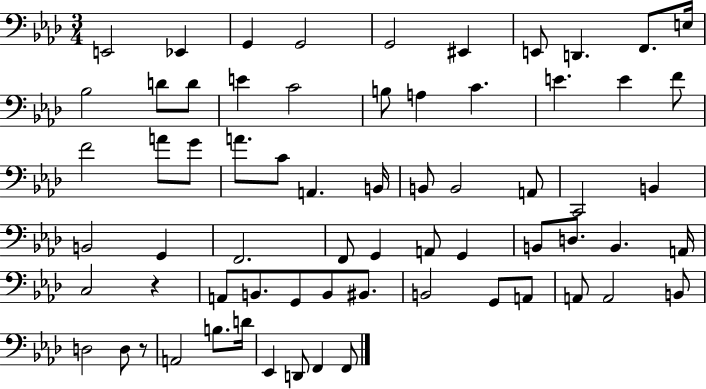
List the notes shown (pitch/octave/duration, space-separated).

E2/h Eb2/q G2/q G2/h G2/h E#2/q E2/e D2/q. F2/e. E3/s Bb3/h D4/e D4/e E4/q C4/h B3/e A3/q C4/q. E4/q. E4/q F4/e F4/h A4/e G4/e A4/e. C4/e A2/q. B2/s B2/e B2/h A2/e C2/h B2/q B2/h G2/q F2/h. F2/e G2/q A2/e G2/q B2/e D3/e. B2/q. A2/s C3/h R/q A2/e B2/e. G2/e B2/e B#2/e. B2/h G2/e A2/e A2/e A2/h B2/e D3/h D3/e R/e A2/h B3/e. D4/s Eb2/q D2/e F2/q F2/e